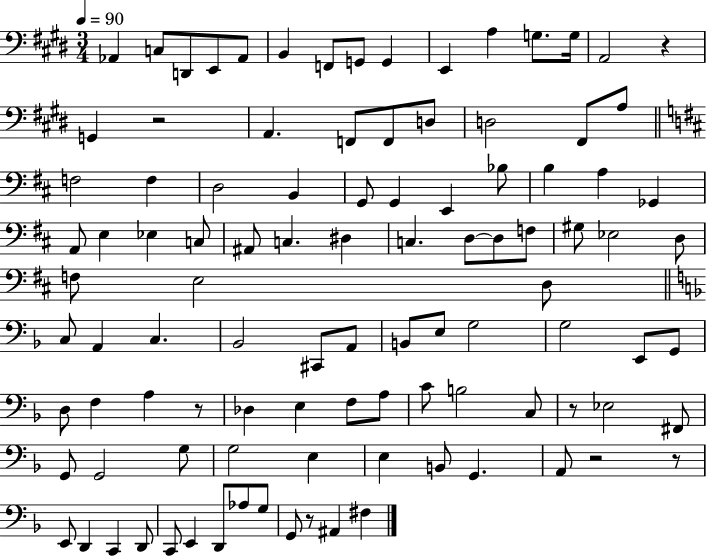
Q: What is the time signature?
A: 3/4